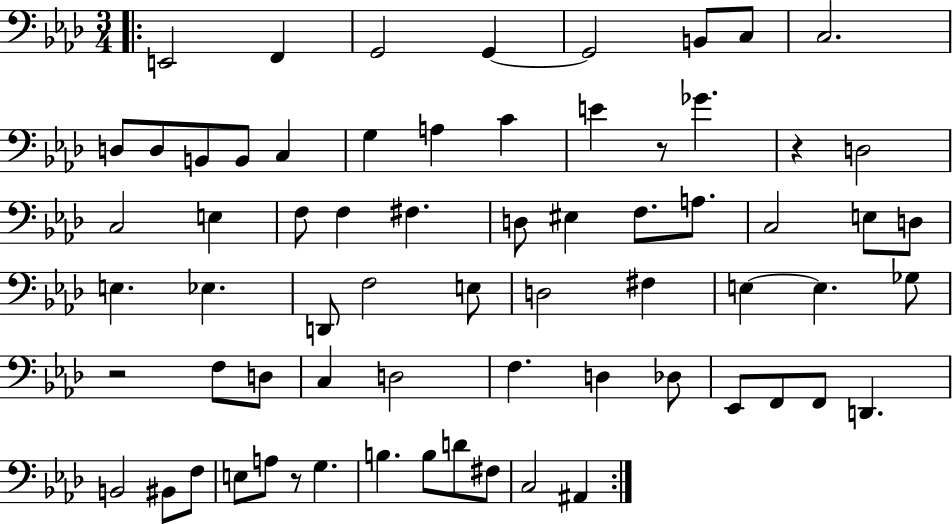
X:1
T:
M:3/4
L:1/8
K:Ab clef=bass
|: =E,,4 F,,2 | G,,4 G,,2- | G,,4 =B,, C, | C,6 |
=D, =D, =B,, =B,, C,2 | G,2 =A,2 C2 | =E2 z _G3 | z2 =D,4 |
C,4 =E,2 | F, F,2 ^F,3 | =D, ^E,2 F,3/2 =A,3/2 | C,4 =E, =D, |
=E,3 _E,3 | =D,, F,4 =E, | =D,4 ^F,2 | =E,2- =E,3 _G, |
z4 F, =D, | C,2 =D,4 | F,3 =D,2 _D, | E,, F,, F,, =D,,3 |
=B,,4 ^B,, F, | =E, =A, z G,3 | =B,3 =B, =D ^F, | C,4 ^A,,2 :|